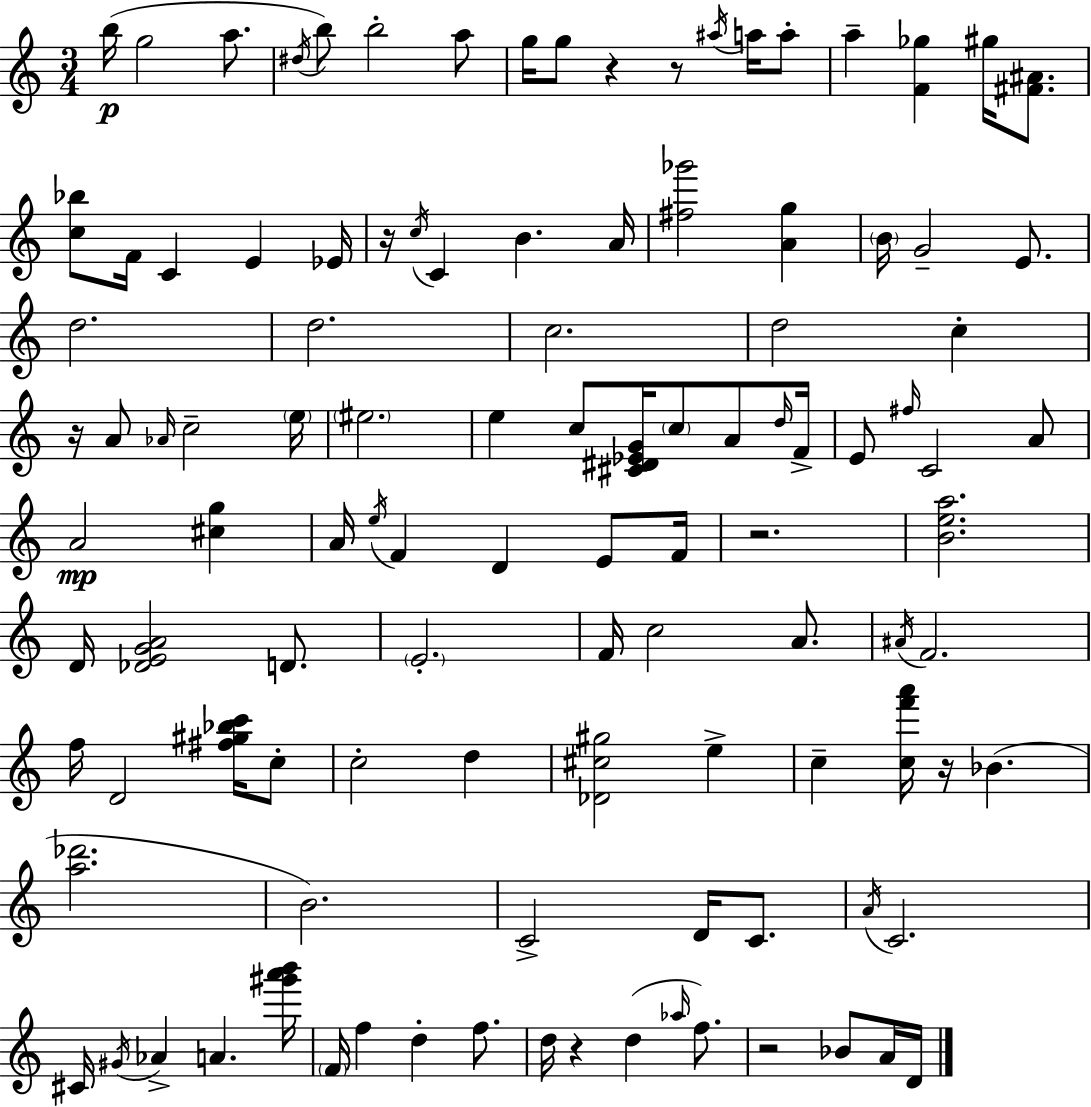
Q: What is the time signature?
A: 3/4